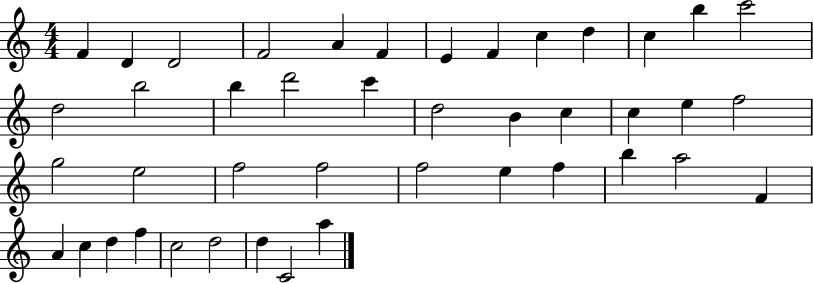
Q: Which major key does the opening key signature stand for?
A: C major